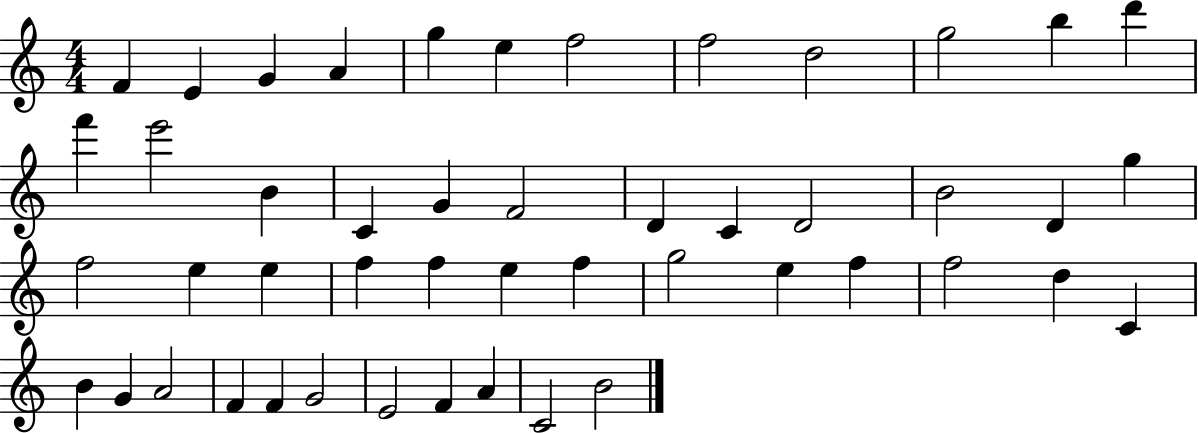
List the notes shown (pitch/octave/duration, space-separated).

F4/q E4/q G4/q A4/q G5/q E5/q F5/h F5/h D5/h G5/h B5/q D6/q F6/q E6/h B4/q C4/q G4/q F4/h D4/q C4/q D4/h B4/h D4/q G5/q F5/h E5/q E5/q F5/q F5/q E5/q F5/q G5/h E5/q F5/q F5/h D5/q C4/q B4/q G4/q A4/h F4/q F4/q G4/h E4/h F4/q A4/q C4/h B4/h